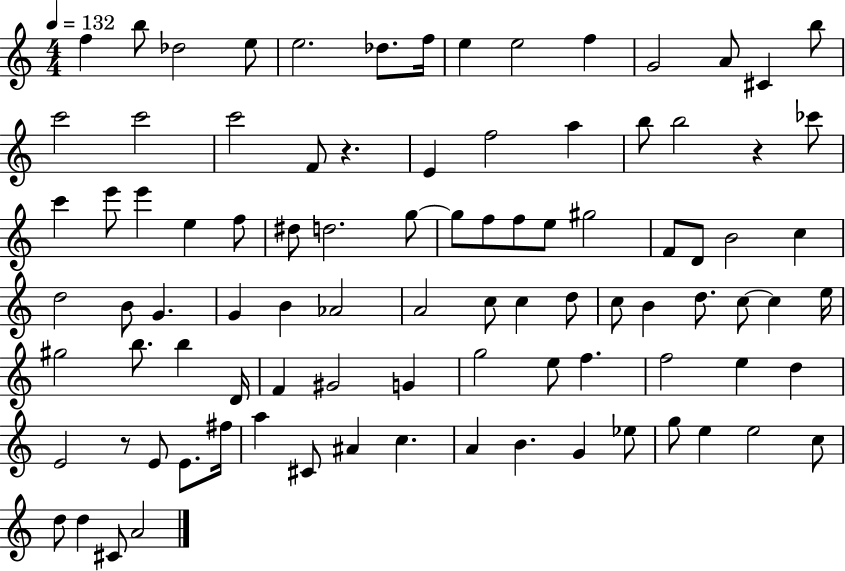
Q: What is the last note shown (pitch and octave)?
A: A4